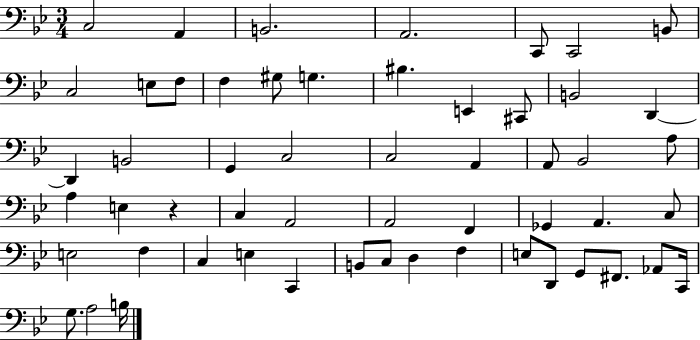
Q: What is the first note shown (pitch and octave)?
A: C3